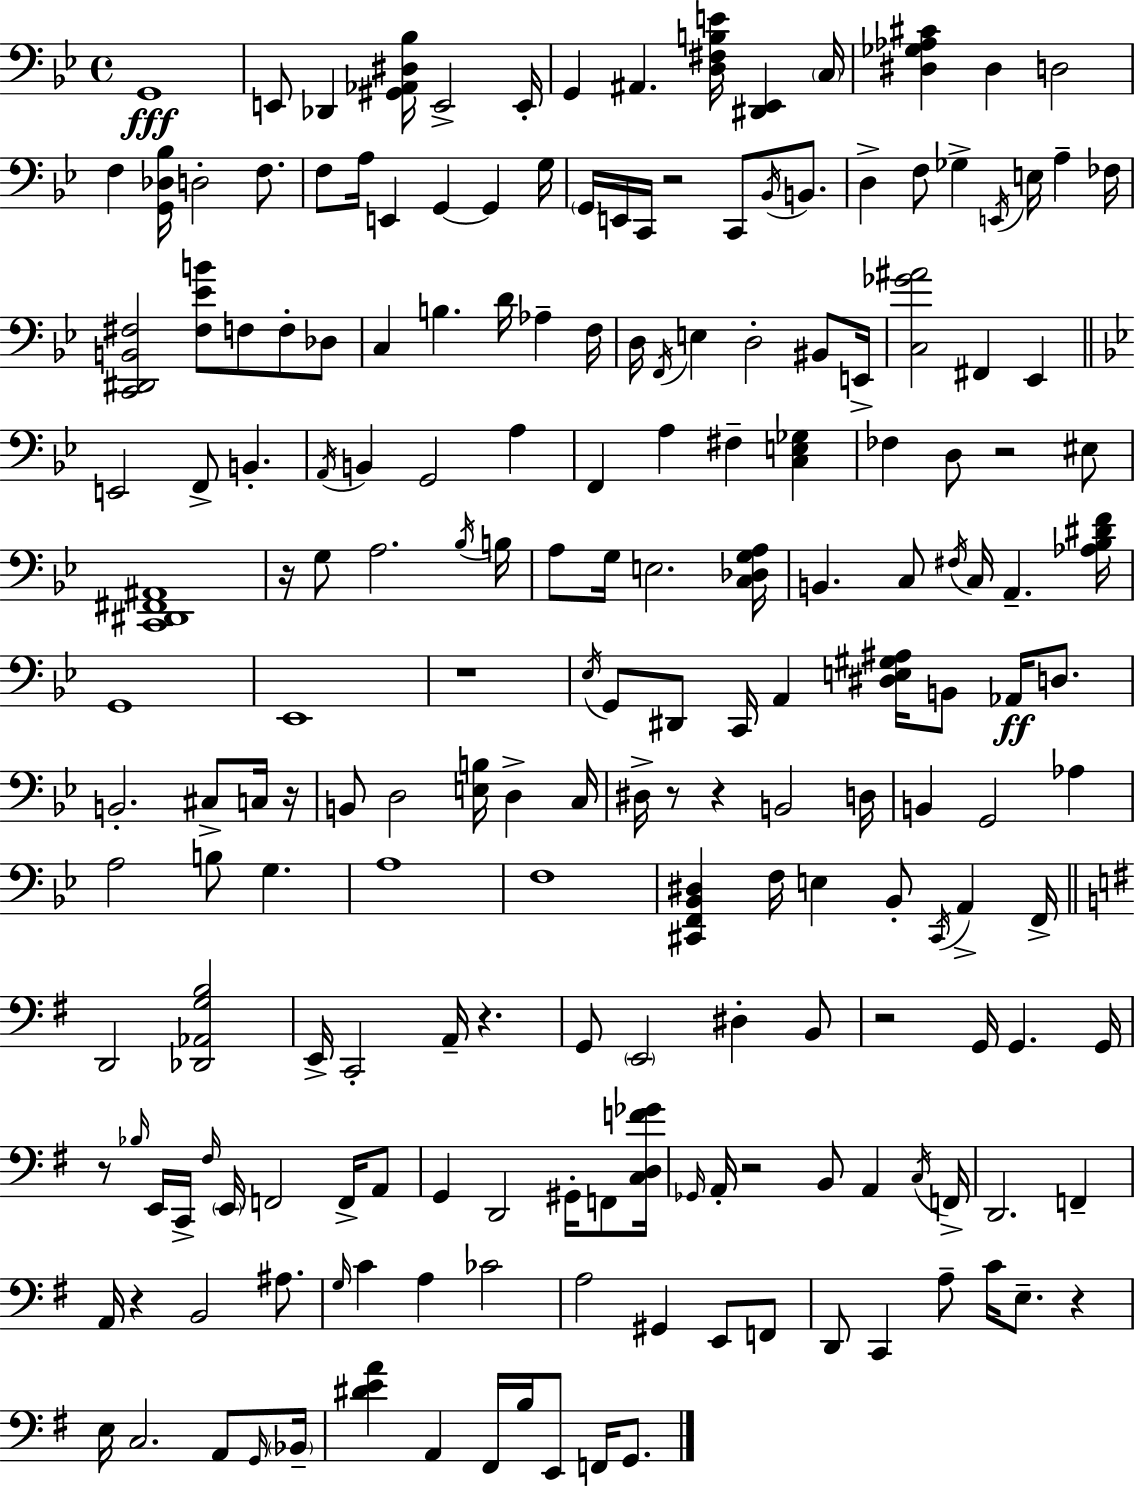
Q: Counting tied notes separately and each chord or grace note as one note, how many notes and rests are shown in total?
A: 196